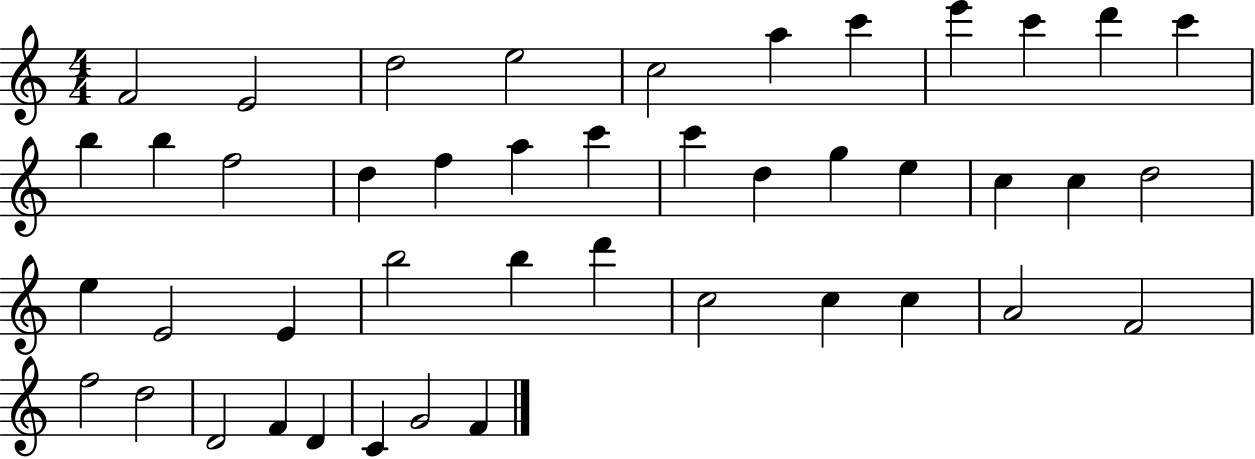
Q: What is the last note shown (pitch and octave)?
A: F4